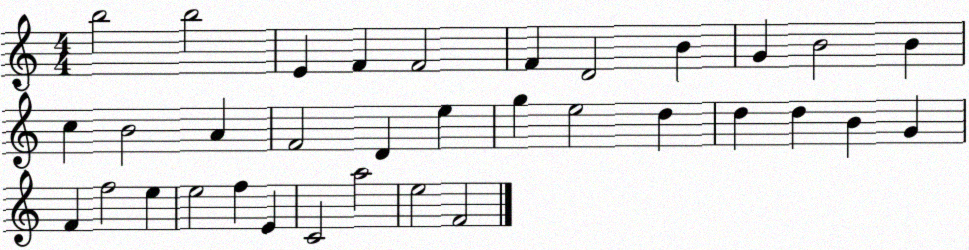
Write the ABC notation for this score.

X:1
T:
M:4/4
L:1/8
K:C
b4 b4 | E2 F2 F4 | F2 D4 B2 | G2 B4 B2 |
c2 B4 A2 | F4 D2 e2 | g2 e4 d2 | d2 d2 B2 G2 |
F2 f4 e2 | e4 f2 E2 | C4 a4 | e4 F4 |]